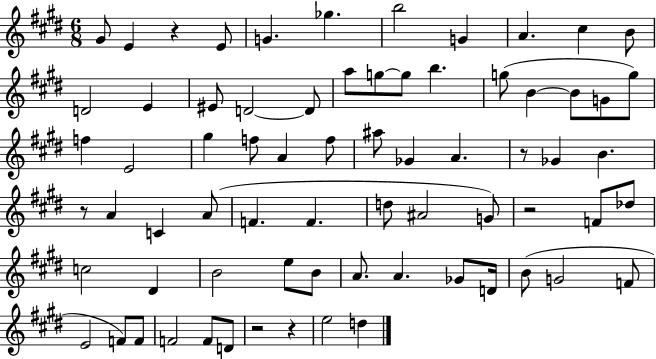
G#4/e E4/q R/q E4/e G4/q. Gb5/q. B5/h G4/q A4/q. C#5/q B4/e D4/h E4/q E#4/e D4/h D4/e A5/e G5/e G5/e B5/q. G5/e B4/q B4/e G4/e G5/e F5/q E4/h G#5/q F5/e A4/q F5/e A#5/e Gb4/q A4/q. R/e Gb4/q B4/q. R/e A4/q C4/q A4/e F4/q. F4/q. D5/e A#4/h G4/e R/h F4/e Db5/e C5/h D#4/q B4/h E5/e B4/e A4/e. A4/q. Gb4/e D4/s B4/e G4/h F4/e E4/h F4/e F4/e F4/h F4/e D4/e R/h R/q E5/h D5/q